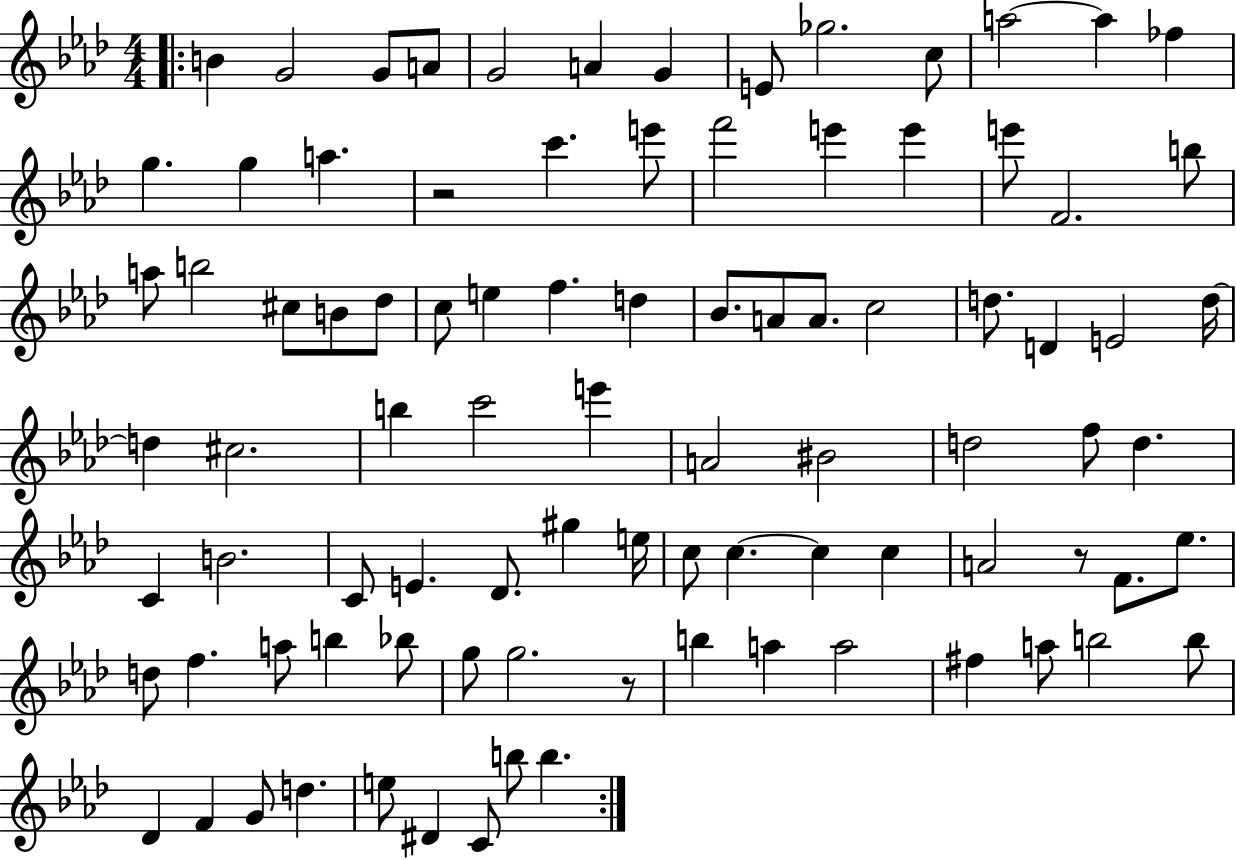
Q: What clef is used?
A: treble